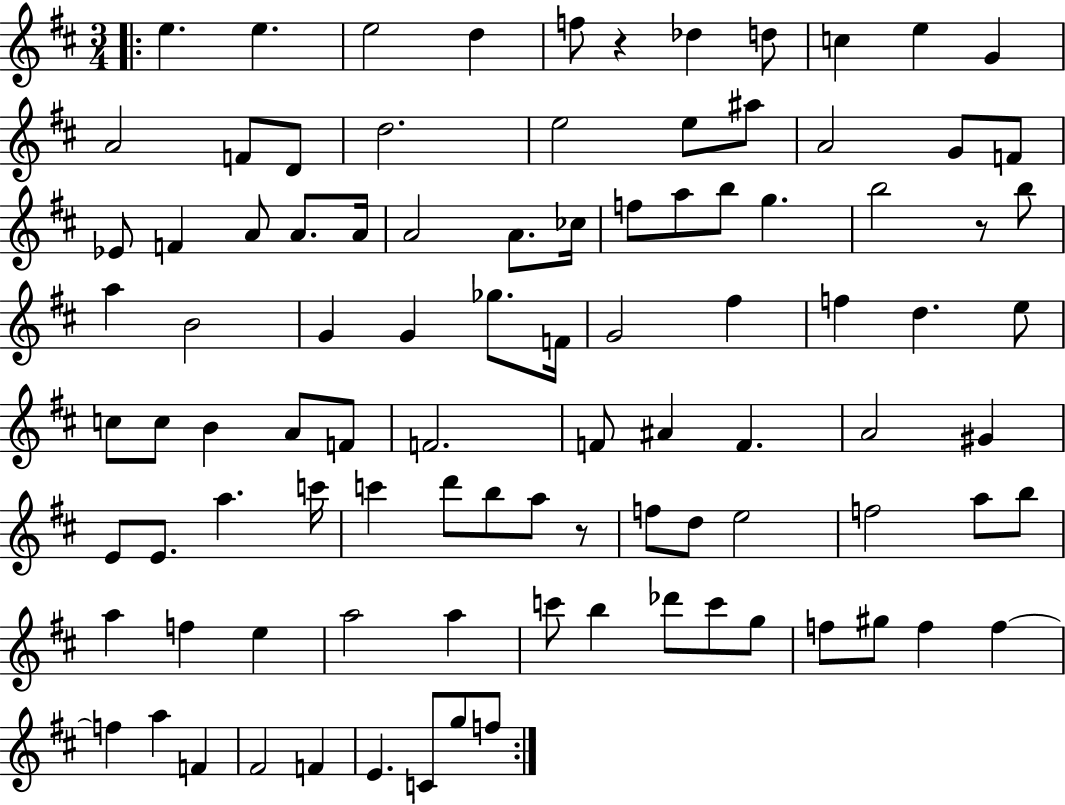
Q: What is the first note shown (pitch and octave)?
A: E5